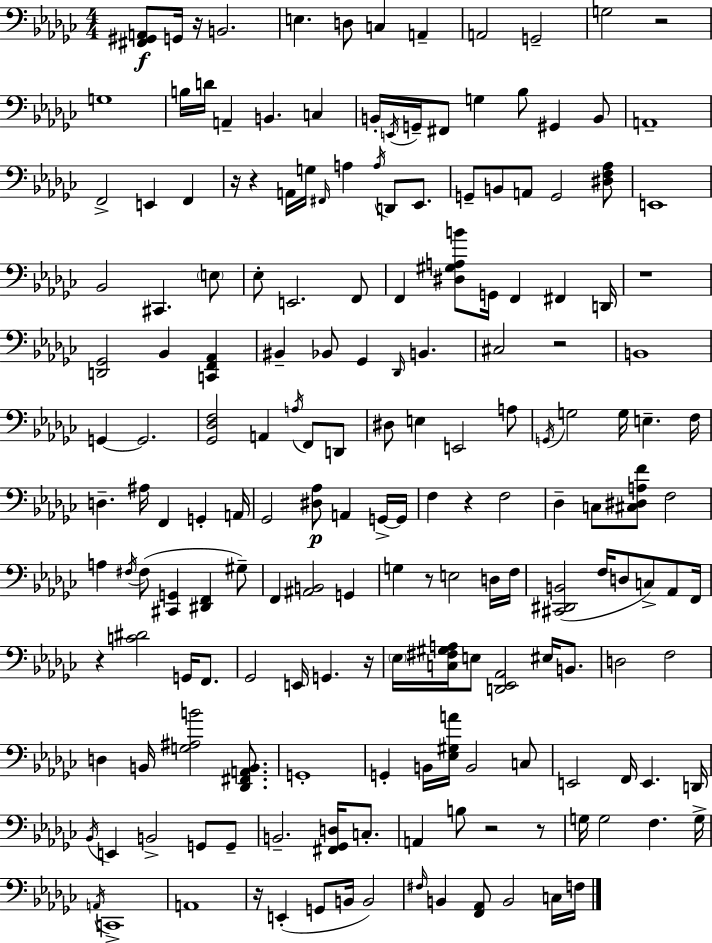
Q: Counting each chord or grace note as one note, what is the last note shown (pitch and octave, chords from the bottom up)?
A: F3